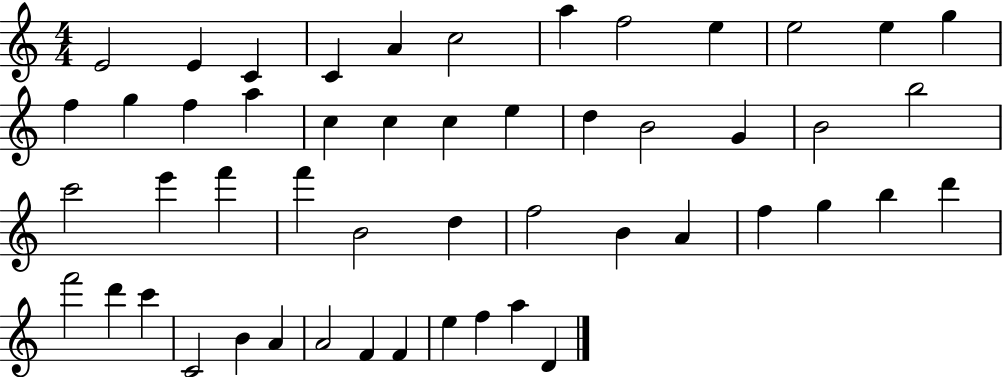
E4/h E4/q C4/q C4/q A4/q C5/h A5/q F5/h E5/q E5/h E5/q G5/q F5/q G5/q F5/q A5/q C5/q C5/q C5/q E5/q D5/q B4/h G4/q B4/h B5/h C6/h E6/q F6/q F6/q B4/h D5/q F5/h B4/q A4/q F5/q G5/q B5/q D6/q F6/h D6/q C6/q C4/h B4/q A4/q A4/h F4/q F4/q E5/q F5/q A5/q D4/q